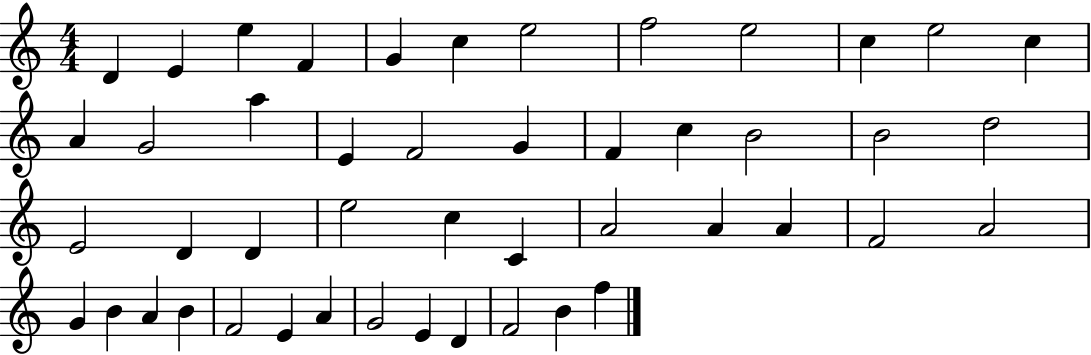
X:1
T:
M:4/4
L:1/8
K:C
D2 E2 e2 F2 | G2 c2 e4 | f4 e4 | c2 e4 c2 |
A2 G4 a2 | E2 F4 G2 | F2 c2 B4 | B4 d4 |
E4 D2 D2 | e4 c2 C2 | A4 A2 A2 | F4 A4 |
G2 B2 A2 B2 | F4 E2 A2 | G4 E2 D2 | F4 B2 f2 |]